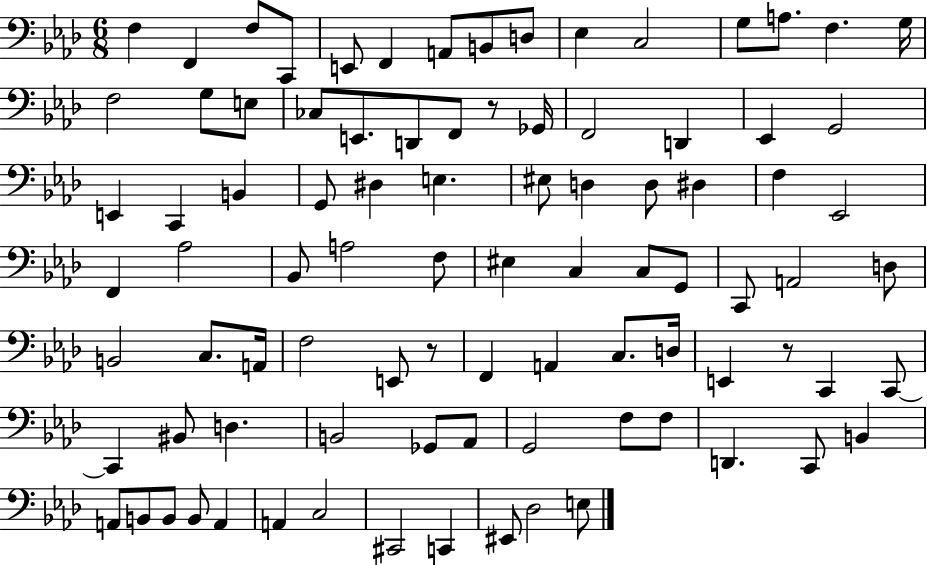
{
  \clef bass
  \numericTimeSignature
  \time 6/8
  \key aes \major
  f4 f,4 f8 c,8 | e,8 f,4 a,8 b,8 d8 | ees4 c2 | g8 a8. f4. g16 | \break f2 g8 e8 | ces8 e,8. d,8 f,8 r8 ges,16 | f,2 d,4 | ees,4 g,2 | \break e,4 c,4 b,4 | g,8 dis4 e4. | eis8 d4 d8 dis4 | f4 ees,2 | \break f,4 aes2 | bes,8 a2 f8 | eis4 c4 c8 g,8 | c,8 a,2 d8 | \break b,2 c8. a,16 | f2 e,8 r8 | f,4 a,4 c8. d16 | e,4 r8 c,4 c,8~ | \break c,4 bis,8 d4. | b,2 ges,8 aes,8 | g,2 f8 f8 | d,4. c,8 b,4 | \break a,8 b,8 b,8 b,8 a,4 | a,4 c2 | cis,2 c,4 | eis,8 des2 e8 | \break \bar "|."
}